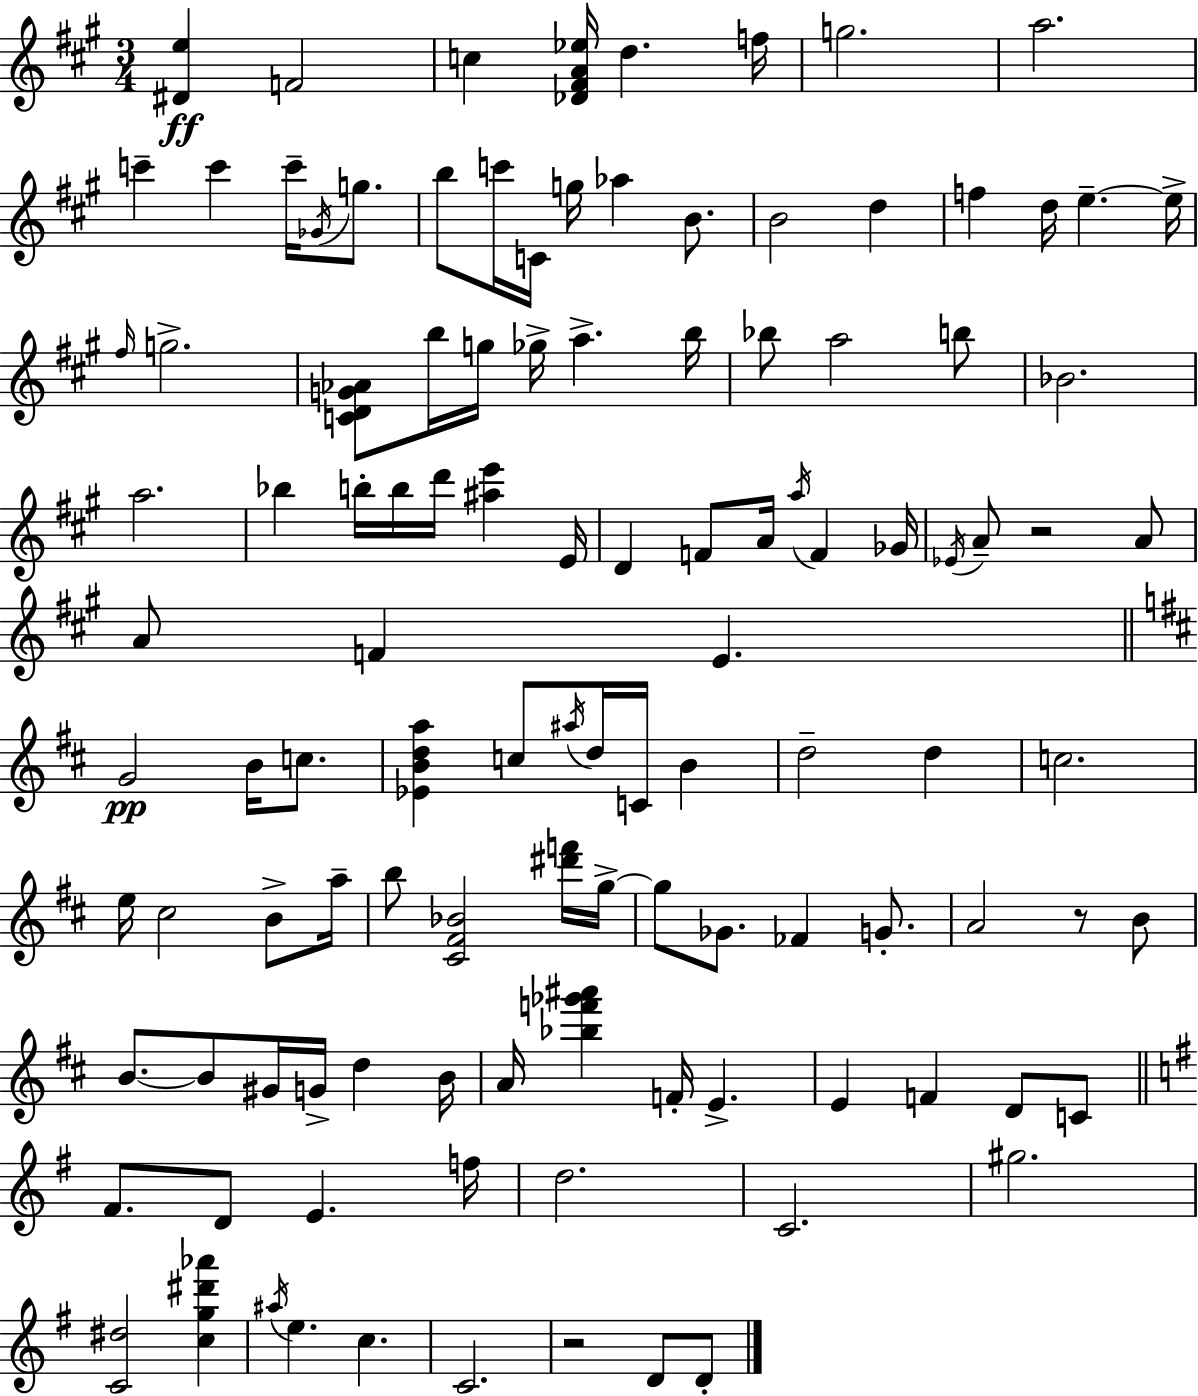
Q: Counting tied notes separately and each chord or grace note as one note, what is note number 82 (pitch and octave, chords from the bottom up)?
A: B4